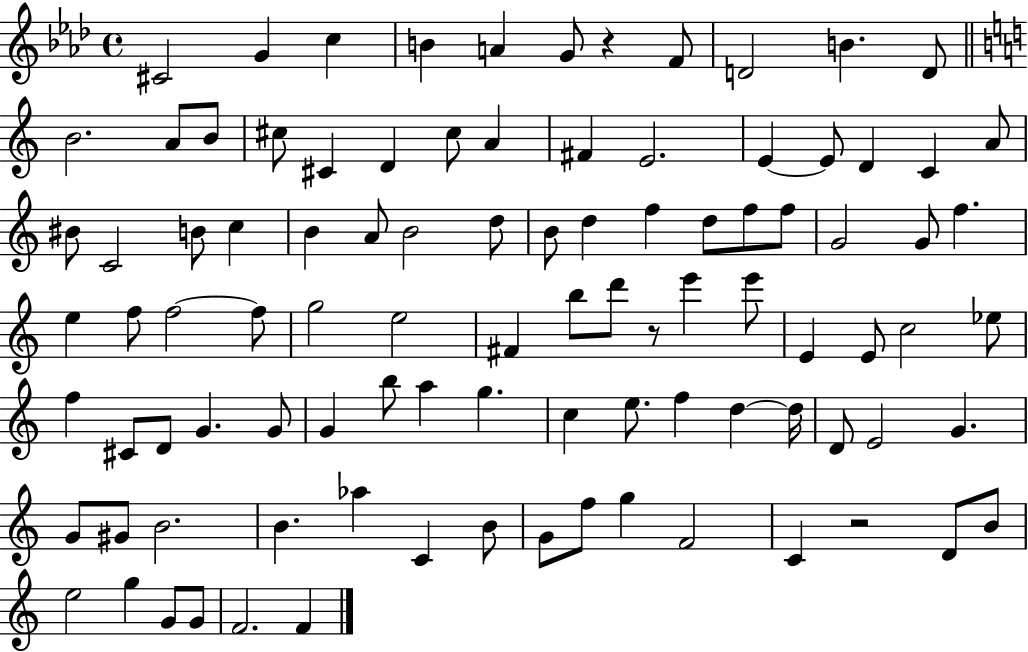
C#4/h G4/q C5/q B4/q A4/q G4/e R/q F4/e D4/h B4/q. D4/e B4/h. A4/e B4/e C#5/e C#4/q D4/q C#5/e A4/q F#4/q E4/h. E4/q E4/e D4/q C4/q A4/e B#4/e C4/h B4/e C5/q B4/q A4/e B4/h D5/e B4/e D5/q F5/q D5/e F5/e F5/e G4/h G4/e F5/q. E5/q F5/e F5/h F5/e G5/h E5/h F#4/q B5/e D6/e R/e E6/q E6/e E4/q E4/e C5/h Eb5/e F5/q C#4/e D4/e G4/q. G4/e G4/q B5/e A5/q G5/q. C5/q E5/e. F5/q D5/q D5/s D4/e E4/h G4/q. G4/e G#4/e B4/h. B4/q. Ab5/q C4/q B4/e G4/e F5/e G5/q F4/h C4/q R/h D4/e B4/e E5/h G5/q G4/e G4/e F4/h. F4/q